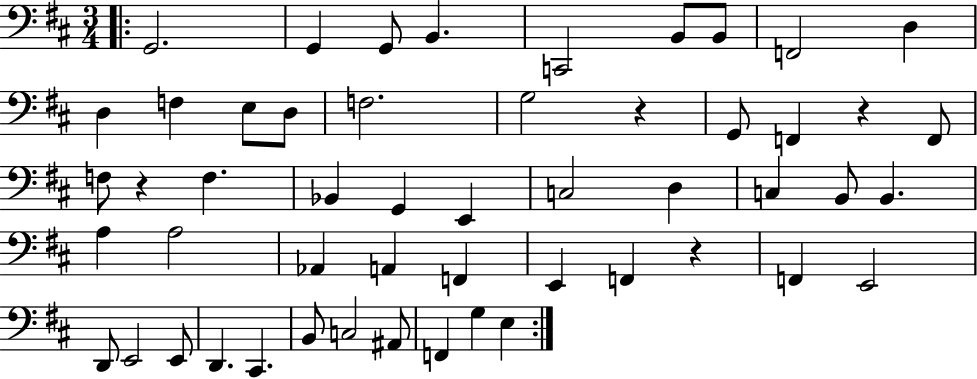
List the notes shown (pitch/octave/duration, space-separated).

G2/h. G2/q G2/e B2/q. C2/h B2/e B2/e F2/h D3/q D3/q F3/q E3/e D3/e F3/h. G3/h R/q G2/e F2/q R/q F2/e F3/e R/q F3/q. Bb2/q G2/q E2/q C3/h D3/q C3/q B2/e B2/q. A3/q A3/h Ab2/q A2/q F2/q E2/q F2/q R/q F2/q E2/h D2/e E2/h E2/e D2/q. C#2/q. B2/e C3/h A#2/e F2/q G3/q E3/q